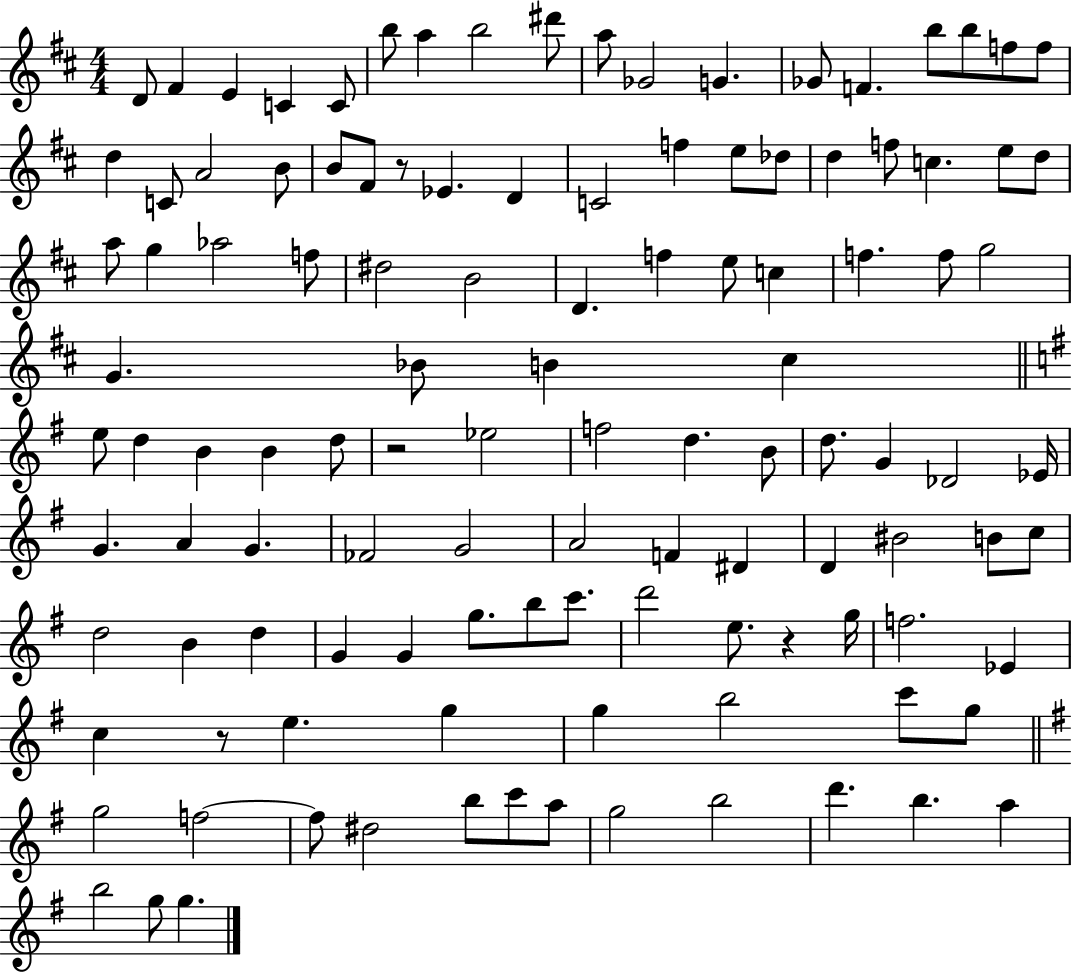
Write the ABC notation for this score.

X:1
T:
M:4/4
L:1/8
K:D
D F2 E2 =C2 =C | b a2 b4 ^d' | a _G4 =G3 | _G =F3 b b =f =f |
d2 =C A4 B | B F z _E3 D2 | =C4 =f2 e _d | d2 =f =c3 e d |
a g2 _a4 =f | ^d4 B4 | D3 =f2 e =c2 | =f3 =f g4 |
G3 _B =B2 c2 ||
K:G
e d2 B2 B2 d | z4 _e4 | =f4 d3 B | d3/2 G2 _D4 _E/2 |
G3 A2 G3 | _F4 G4 | A4 =F2 ^D2 | D2 ^B4 =B c |
d4 B2 d2 | G2 G2 g3/2 b c'3/2 | d'4 e3/2 z2 g/2 | =f6 _E2 |
c2 z e3 g2 | g2 b4 c' g ||
K:G
g4 =f4- | =f ^d4 b c' a | g4 b4 | d'3 b3 a2 |
b4 g g3 |]